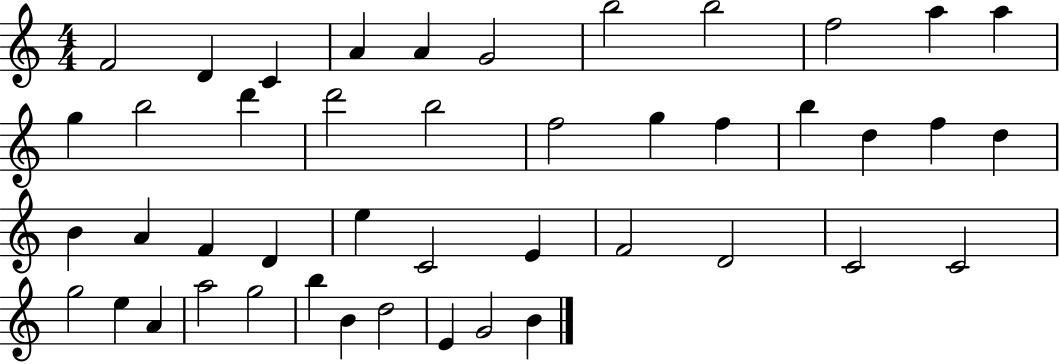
{
  \clef treble
  \numericTimeSignature
  \time 4/4
  \key c \major
  f'2 d'4 c'4 | a'4 a'4 g'2 | b''2 b''2 | f''2 a''4 a''4 | \break g''4 b''2 d'''4 | d'''2 b''2 | f''2 g''4 f''4 | b''4 d''4 f''4 d''4 | \break b'4 a'4 f'4 d'4 | e''4 c'2 e'4 | f'2 d'2 | c'2 c'2 | \break g''2 e''4 a'4 | a''2 g''2 | b''4 b'4 d''2 | e'4 g'2 b'4 | \break \bar "|."
}